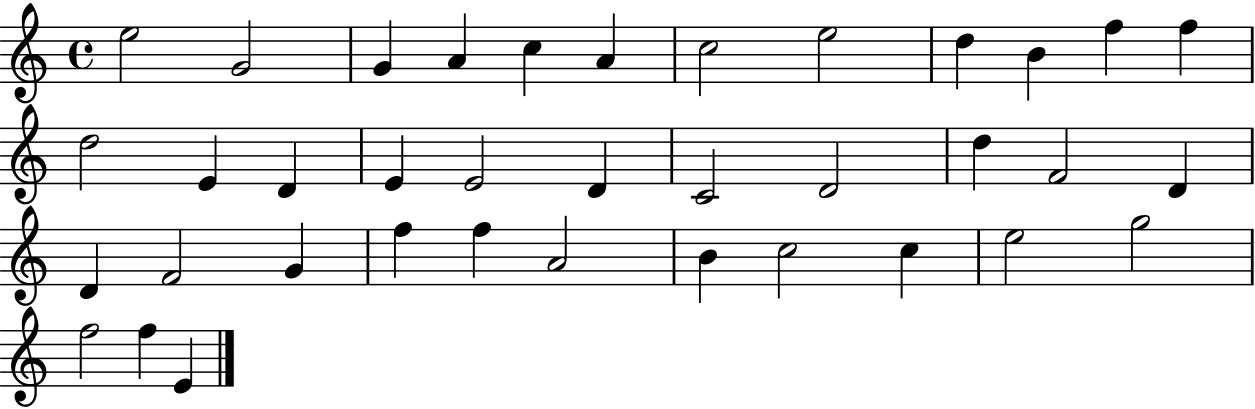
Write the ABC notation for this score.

X:1
T:
M:C
L:1/8
K:C
e4 G4 | G2 A2 c2 A2 | c4 e4 | d2 B2 f2 f2 |
d4 E2 D2 | E2 E4 D2 | C4 D4 | d2 F4 D2 |
D2 F4 G2 | f2 f2 A4 | B2 c4 c2 | e4 g4 |
f4 f2 E2 |]